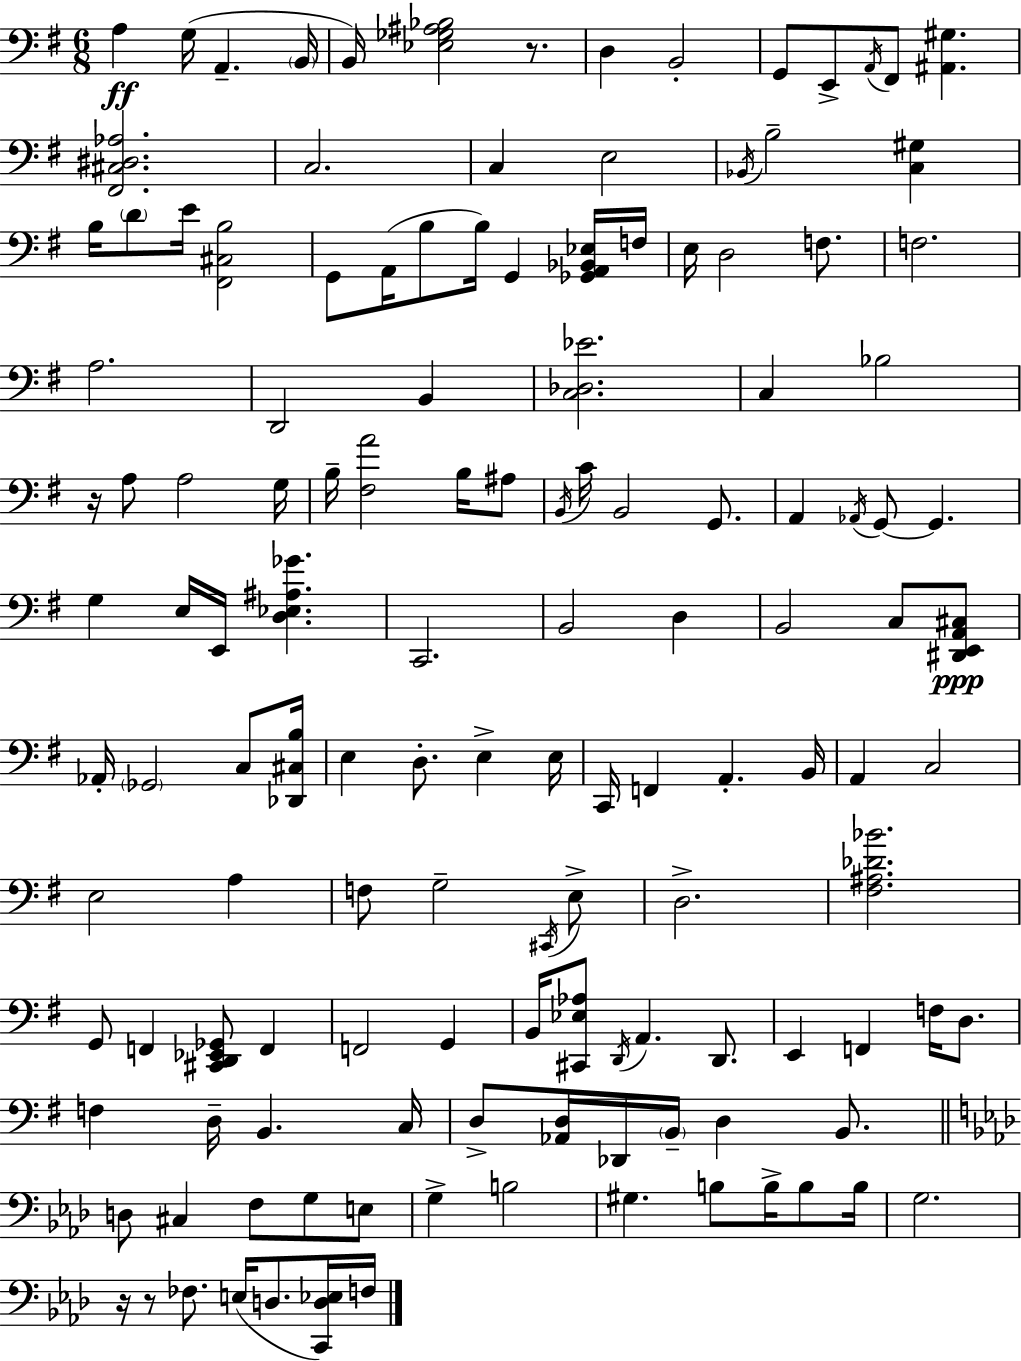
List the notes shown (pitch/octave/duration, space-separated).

A3/q G3/s A2/q. B2/s B2/s [Eb3,Gb3,A#3,Bb3]/h R/e. D3/q B2/h G2/e E2/e {A2/s} F#2/e [A#2,G#3]/q. [F#2,C#3,D#3,Ab3]/h. C3/h. C3/q E3/h {Bb2/s} B3/h [C3,G#3]/q B3/s D4/e E4/s [F#2,C#3,B3]/h G2/e A2/s B3/e B3/s G2/q [Gb2,A2,Bb2,Eb3]/s F3/s E3/s D3/h F3/e. F3/h. A3/h. D2/h B2/q [C3,Db3,Eb4]/h. C3/q Bb3/h R/s A3/e A3/h G3/s B3/s [F#3,A4]/h B3/s A#3/e {B2/s} C4/s B2/h G2/e. A2/q {Ab2/s} G2/e G2/q. G3/q E3/s E2/s [D3,Eb3,A#3,Gb4]/q. C2/h. B2/h D3/q B2/h C3/e [D#2,E2,A2,C#3]/e Ab2/s Gb2/h C3/e [Db2,C#3,B3]/s E3/q D3/e. E3/q E3/s C2/s F2/q A2/q. B2/s A2/q C3/h E3/h A3/q F3/e G3/h {C#2/s} E3/e D3/h. [F#3,A#3,Db4,Bb4]/h. G2/e F2/q [C#2,D2,Eb2,Gb2]/e F2/q F2/h G2/q B2/s [C#2,Eb3,Ab3]/e {D2/s} A2/q. D2/e. E2/q F2/q F3/s D3/e. F3/q D3/s B2/q. C3/s D3/e [Ab2,D3]/s Db2/s B2/s D3/q B2/e. D3/e C#3/q F3/e G3/e E3/e G3/q B3/h G#3/q. B3/e B3/s B3/e B3/s G3/h. R/s R/e Fb3/e. E3/s D3/e. [C2,D3,Eb3]/s F3/s